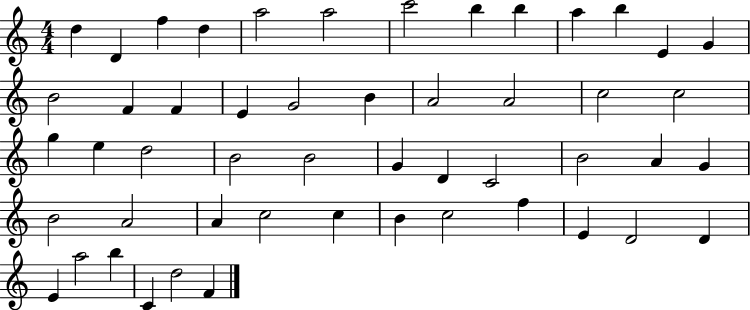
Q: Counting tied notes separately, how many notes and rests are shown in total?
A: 51